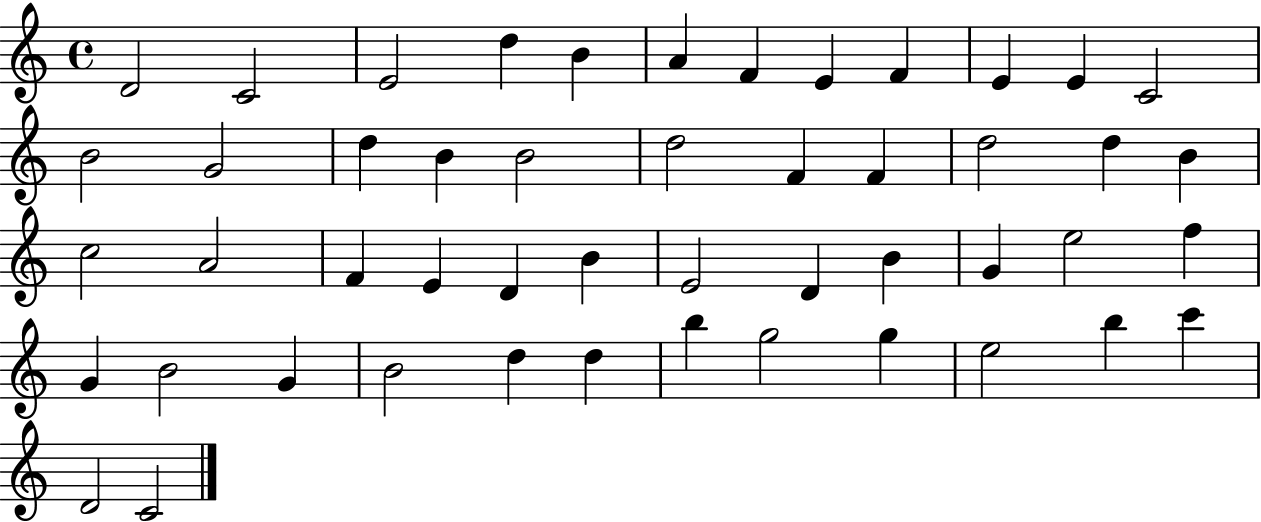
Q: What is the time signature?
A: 4/4